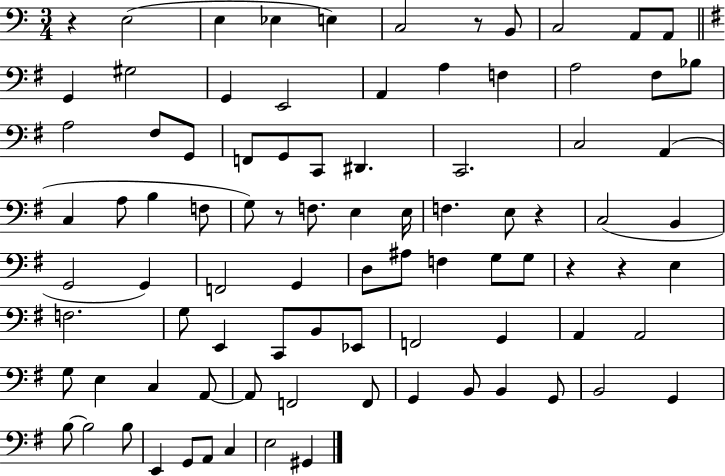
X:1
T:
M:3/4
L:1/8
K:C clef=bass
z2 (E,4 | E,2 _E,2 =E,2) | C,4 z B,, | C,4 A,, A,, ||
K:Em clef=bass
G,,2 ^G,4 | G,,2 E,,4 | A,,2 A,2 =F,2 | A,4 F, _B, |
A,4 F, G,, | =F,, G,, C,, ^D,,3 | C,,6 | C,4 (A,,2 |
C,2 A, B,2 =F, | G,) z =F,3/2 E,2 E,/2 | =F,3 E, z2 | (C,4 B,,2 |
G,,4 G,,2) | =F,,4 G,,2 | D, ^A, =F,2 G, G, | z2 z2 E,2 |
=F,6 | G, E,,2 C,, B,, _E,, | =F,,4 G,,2 | A,,2 A,,4 |
G, E,2 C,2 A,,- | A,, =F,,4 =F,, | G,,2 B,, B,,2 G,, | B,,4 G,,2 |
B,- B,4 B, | E,,2 G,, A,, C,2 | E,4 ^G,,2 |]